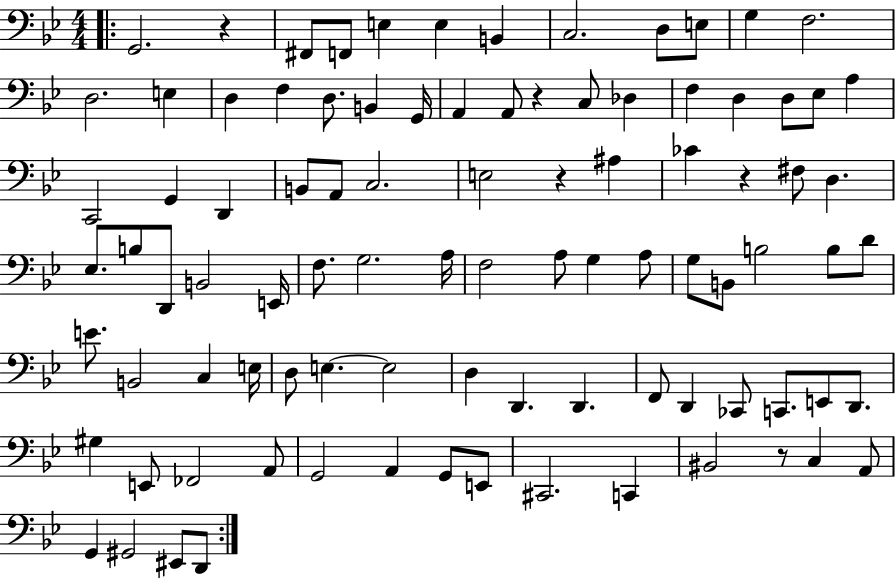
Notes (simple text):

G2/h. R/q F#2/e F2/e E3/q E3/q B2/q C3/h. D3/e E3/e G3/q F3/h. D3/h. E3/q D3/q F3/q D3/e. B2/q G2/s A2/q A2/e R/q C3/e Db3/q F3/q D3/q D3/e Eb3/e A3/q C2/h G2/q D2/q B2/e A2/e C3/h. E3/h R/q A#3/q Cb4/q R/q F#3/e D3/q. Eb3/e. B3/e D2/e B2/h E2/s F3/e. G3/h. A3/s F3/h A3/e G3/q A3/e G3/e B2/e B3/h B3/e D4/e E4/e. B2/h C3/q E3/s D3/e E3/q. E3/h D3/q D2/q. D2/q. F2/e D2/q Cb2/e C2/e. E2/e D2/e. G#3/q E2/e Fb2/h A2/e G2/h A2/q G2/e E2/e C#2/h. C2/q B#2/h R/e C3/q A2/e G2/q G#2/h E#2/e D2/e